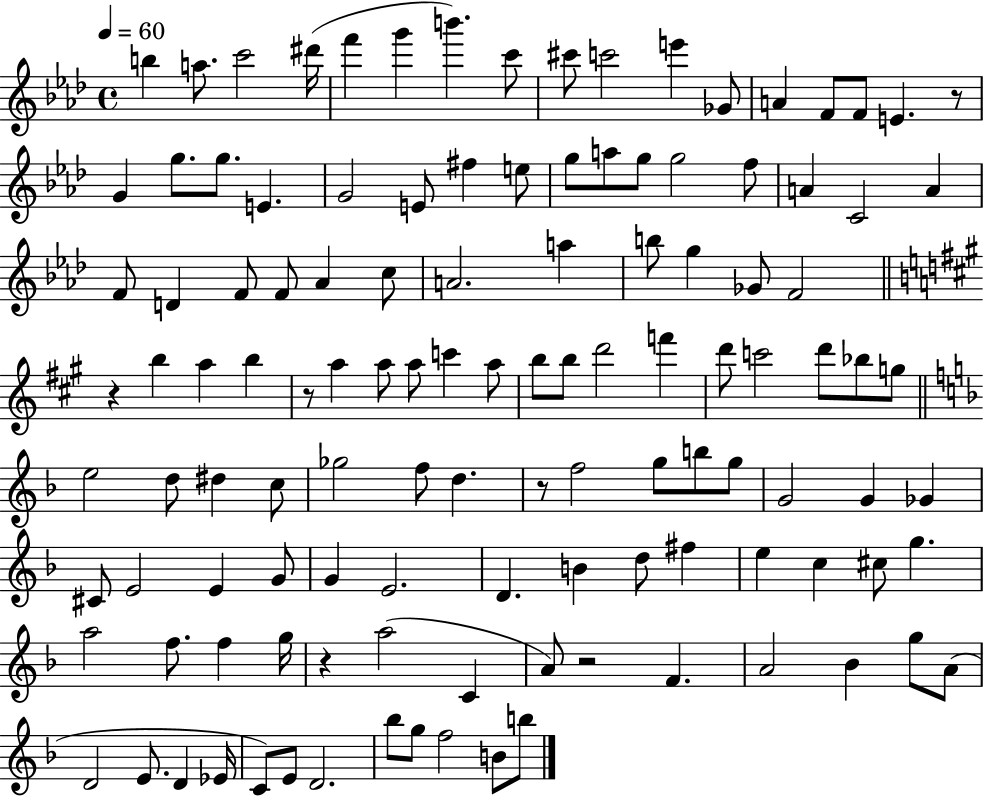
{
  \clef treble
  \time 4/4
  \defaultTimeSignature
  \key aes \major
  \tempo 4 = 60
  b''4 a''8. c'''2 dis'''16( | f'''4 g'''4 b'''4.) c'''8 | cis'''8 c'''2 e'''4 ges'8 | a'4 f'8 f'8 e'4. r8 | \break g'4 g''8. g''8. e'4. | g'2 e'8 fis''4 e''8 | g''8 a''8 g''8 g''2 f''8 | a'4 c'2 a'4 | \break f'8 d'4 f'8 f'8 aes'4 c''8 | a'2. a''4 | b''8 g''4 ges'8 f'2 | \bar "||" \break \key a \major r4 b''4 a''4 b''4 | r8 a''4 a''8 a''8 c'''4 a''8 | b''8 b''8 d'''2 f'''4 | d'''8 c'''2 d'''8 bes''8 g''8 | \break \bar "||" \break \key f \major e''2 d''8 dis''4 c''8 | ges''2 f''8 d''4. | r8 f''2 g''8 b''8 g''8 | g'2 g'4 ges'4 | \break cis'8 e'2 e'4 g'8 | g'4 e'2. | d'4. b'4 d''8 fis''4 | e''4 c''4 cis''8 g''4. | \break a''2 f''8. f''4 g''16 | r4 a''2( c'4 | a'8) r2 f'4. | a'2 bes'4 g''8 a'8( | \break d'2 e'8. d'4 ees'16 | c'8) e'8 d'2. | bes''8 g''8 f''2 b'8 b''8 | \bar "|."
}